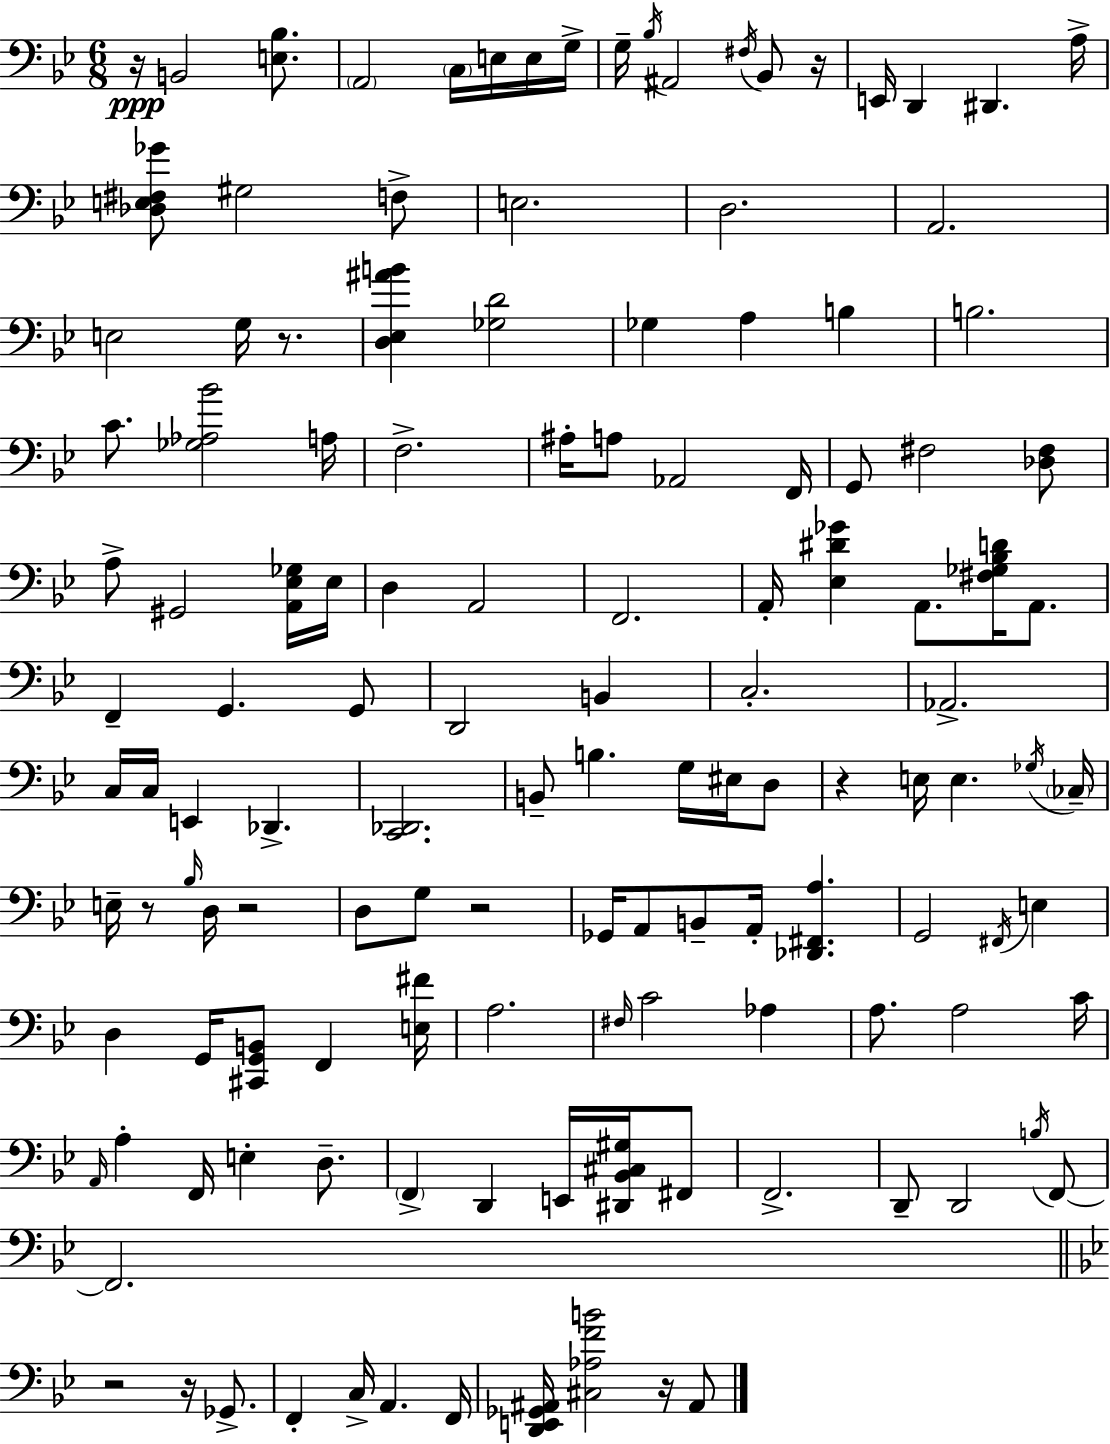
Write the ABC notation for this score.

X:1
T:
M:6/8
L:1/8
K:Bb clef=bass
!ppp!z/2 =B,,4 [=E,_B,]3/2 | A,,4 C,/2 =E,/2 =E,/2 !accent!G,/2 | !tenuto!G,/2 {/B,/2} ^A,,4 {/^F,/2} B,, z/2 | =E,,/2 D,,2 ^D,,3 !accent!A,/2 |
[_D,=E,^F,_G] ^G,4 !accent!=F, | =E,6 | D,6 | A,,6 |
=E,4 G,/2 z3/2 | [D,E,^A=B]2 [_G,D]4 | _G,2 A,2 =B,2 | =B,6 |
C3/2 [_G,_A,B]4 =A,/2 | !accent!F,6 | .^A,/2 =A, _A,,4 F,,/2 | G,, ^F,4 [_D,^F,] |
!accent!A, ^G,,4 [A,,E,_G,]/2 E,/2 | D,2 A,,4 | F,,6 | .A,,/2 [E,^D_G]2 A,,3/2 [^F,_G,B,=D]/2 A,,3/2 |
!tenuto!F,,2 G,,3 G,, | D,,4 =B,,2 | .C,6 | !accent!_A,,6 |
C,/2 C,/2 =E,,2 !accent!_D,,3 | [C,,_D,,]6 | !tenuto!=B,, =B,3 G,/2 ^E,/2 D, | z2 =E,/2 =E,3 {/_G,/2} !tenuto!_C,/2 |
!tenuto!=E,/2 z {B,/2} D,/2 z4 | D, G, z4 | _G,,/2 A,, !tenuto!=B,, .A,,/2 [_D,,^F,,A,]3 | G,,4 {/^F,,/2} =E,2 |
D,2 G,,/2 [^C,,G,,=B,,] F,,2 [=E,^F]/2 | A,6 | {^F,/2} C4 _A,2 | A,3/2 A,4 C/2 |
{A,,/2} .A,2 F,,/2 .=E,2 !tenuto!D,3/2 | !accent!F,,2 D,,2 =E,,/2 [^D,,B,,^C,^G,]/2 ^F,, | !accent!F,,6 | !tenuto!D,, D,,4 {/=B,/2} F,,- |
F,,6 ||
K:Bb clef=bass
z4 z/2 !accent!_G,,3/2 | .F,,2 !accent!C,/2 A,,3 F,,/2 | [D,,=E,,_G,,^A,,]/2 [^C,_A,F=B]4 z/2 ^A,, |]